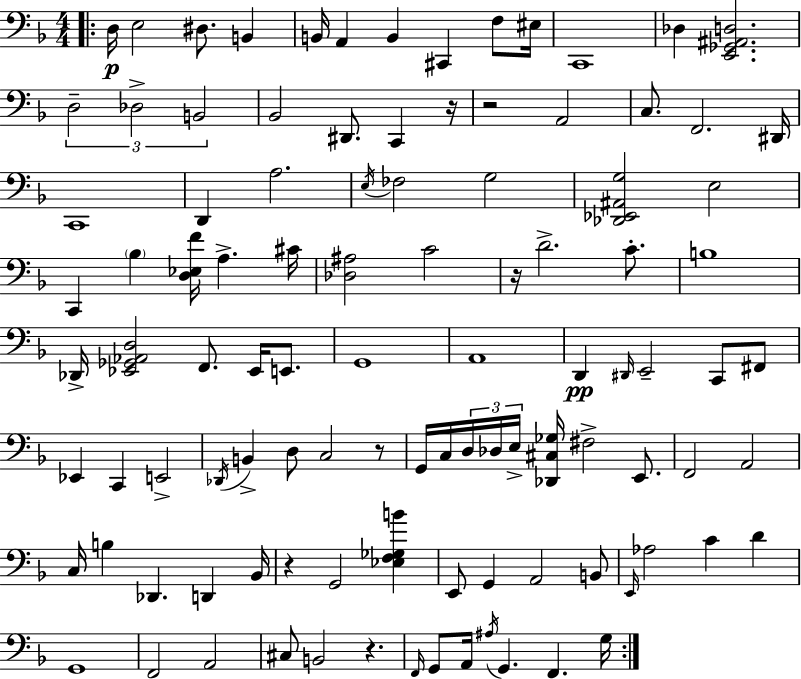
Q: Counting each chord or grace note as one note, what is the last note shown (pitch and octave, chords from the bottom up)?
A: G3